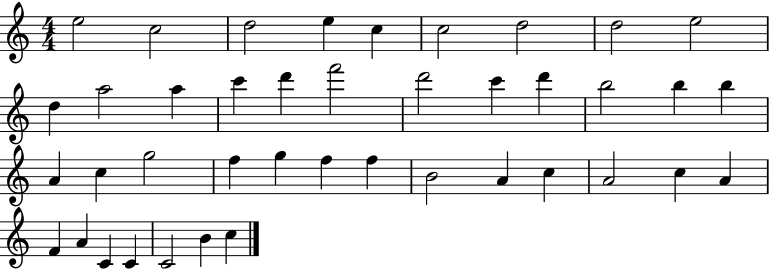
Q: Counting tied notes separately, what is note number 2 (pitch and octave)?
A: C5